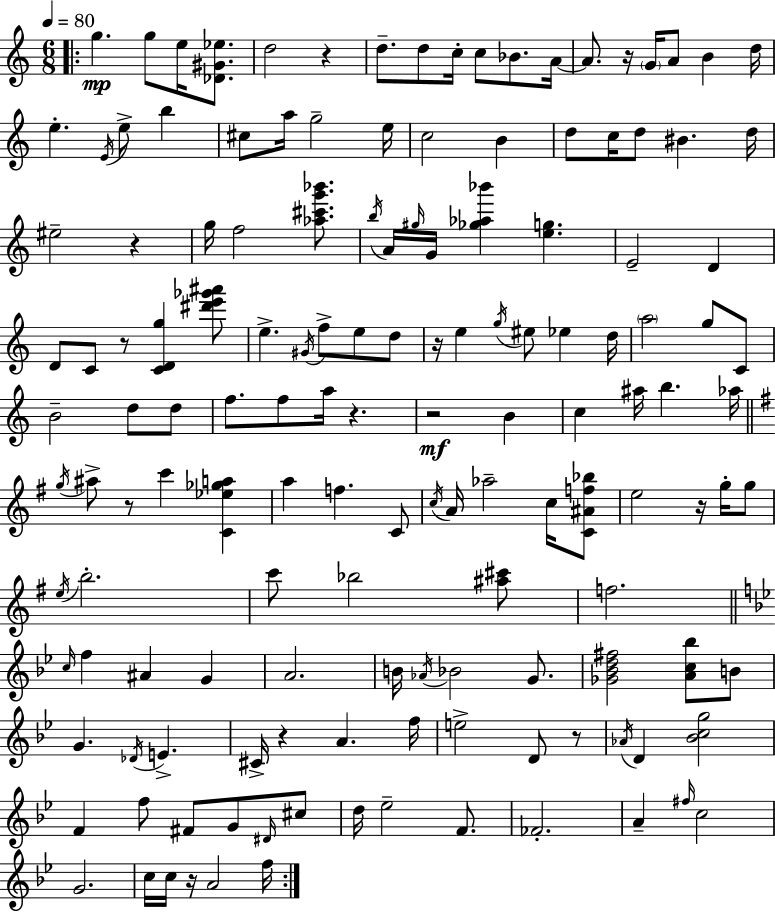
G5/q. G5/e E5/s [Db4,G#4,Eb5]/e. D5/h R/q D5/e. D5/e C5/s C5/e Bb4/e. A4/s A4/e. R/s G4/s A4/e B4/q D5/s E5/q. {E4/s} E5/e B5/q C#5/e A5/s G5/h E5/s C5/h B4/q D5/e C5/s D5/e B#4/q. D5/s E#5/h R/q G5/s F5/h [Ab5,C#6,G6,Bb6]/e. {B5/s} A4/s {G#5/s} G4/s [Gb5,Ab5,Bb6]/q [E5,G5]/q. E4/h D4/q D4/e C4/e R/e [C4,D4,G5]/q [D#6,E6,Gb6,A#6]/e E5/q. {G#4/s} F5/e E5/e D5/e R/s E5/q {G5/s} E#5/e Eb5/q D5/s A5/h G5/e C4/e B4/h D5/e D5/e F5/e. F5/e A5/s R/q. R/h B4/q C5/q A#5/s B5/q. Ab5/s {G5/s} A#5/e R/e C6/q [C4,Eb5,Gb5,A5]/q A5/q F5/q. C4/e {C5/s} A4/s Ab5/h C5/s [C4,A#4,F5,Bb5]/e E5/h R/s G5/s G5/e {E5/s} B5/h. C6/e Bb5/h [A#5,C#6]/e F5/h. {C5/s} F5/q A#4/q G4/q A4/h. B4/s {Ab4/s} Bb4/h G4/e. [Gb4,Bb4,D5,F#5]/h [A4,C5,Bb5]/e B4/e G4/q. {Db4/s} E4/q. C#4/s R/q A4/q. F5/s E5/h D4/e R/e {Ab4/s} D4/q [Bb4,C5,G5]/h F4/q F5/e F#4/e G4/e {D#4/s} C#5/e D5/s Eb5/h F4/e. Fb4/h. A4/q {F#5/s} C5/h G4/h. C5/s C5/s R/s A4/h F5/s